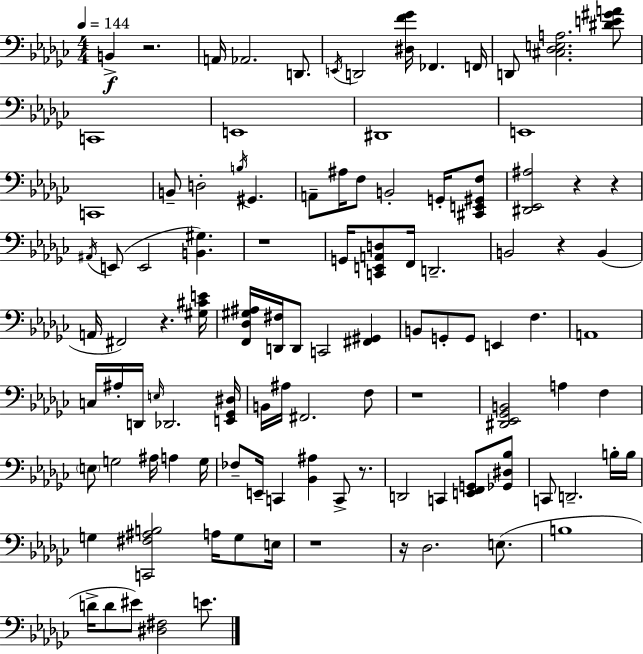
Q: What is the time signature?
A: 4/4